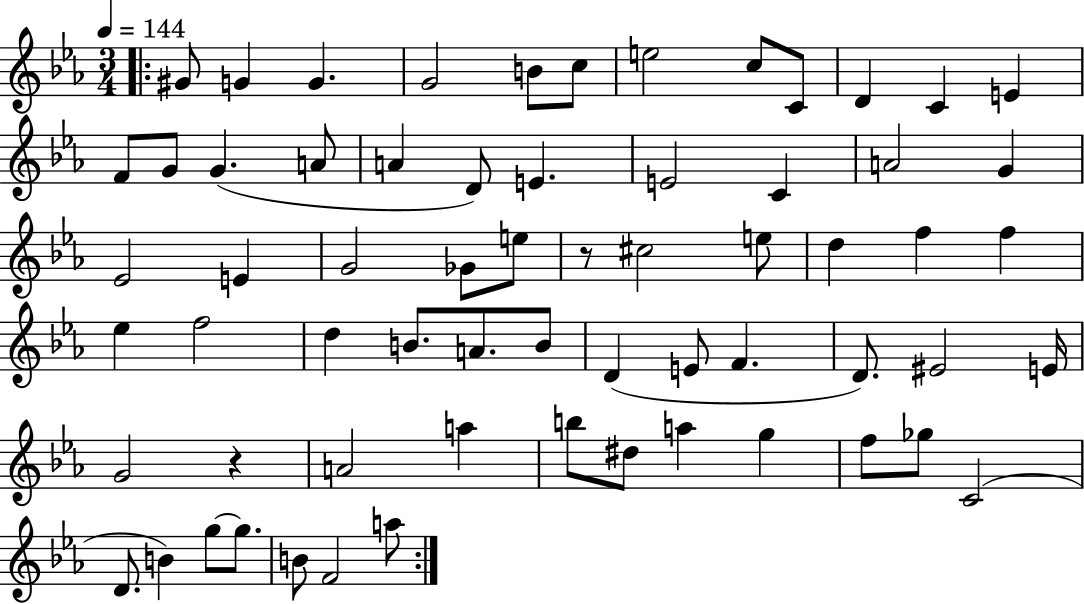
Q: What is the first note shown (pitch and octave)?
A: G#4